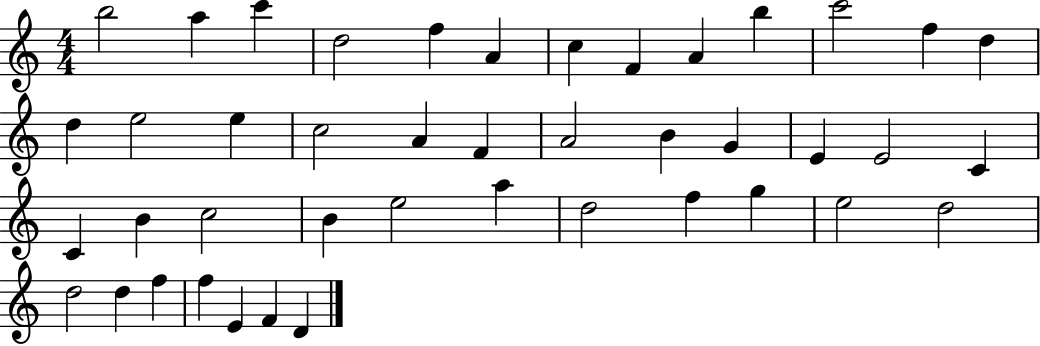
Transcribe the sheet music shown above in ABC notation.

X:1
T:
M:4/4
L:1/8
K:C
b4 a2 c'2 | d4 f2 A2 | c2 F2 A2 b2 | c'4 f2 d2 |
d2 e4 e2 | c4 A2 F2 | A4 B2 G2 | E2 E4 C2 |
C2 B2 c4 | B2 e4 a2 | d4 f2 g2 | e4 d4 |
d4 d2 f2 | f2 E2 F2 D2 |]